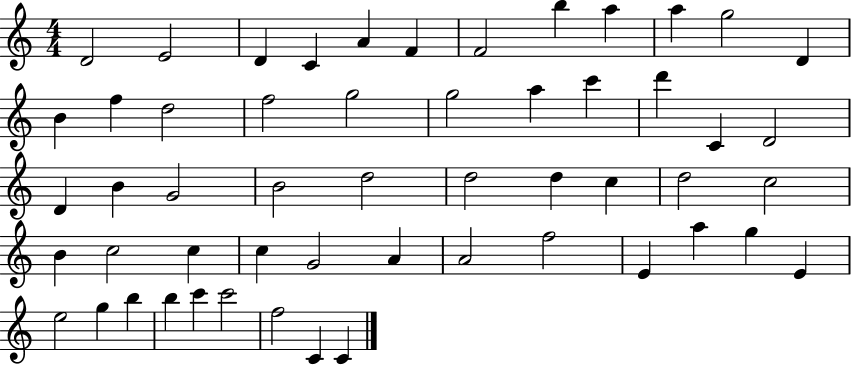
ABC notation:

X:1
T:
M:4/4
L:1/8
K:C
D4 E4 | D2 C2 A2 F2 | F4 b2 a2 | a2 g4 D2 |
B2 f2 d4 | f4 g4 | g4 a2 c'2 | d'2 C2 D4 |
D2 B2 G4 | B4 d4 | d4 d2 c2 | d4 c4 |
B2 c4 c2 | c2 G4 A2 | A4 f4 | E2 a2 g2 E2 |
e4 g2 b2 | b2 c'2 c'4 | f4 C2 C2 |]